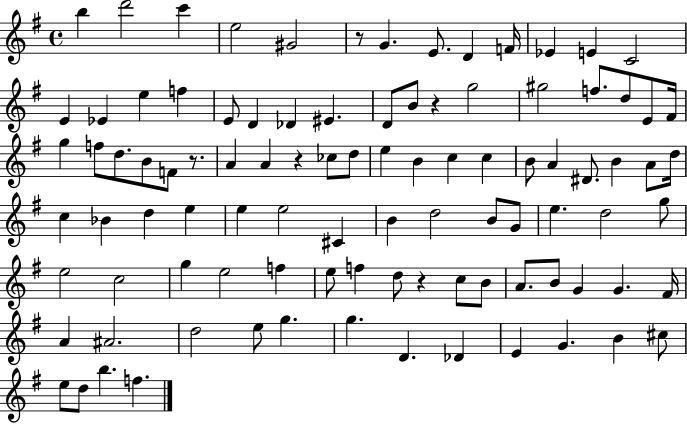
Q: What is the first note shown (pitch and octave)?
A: B5